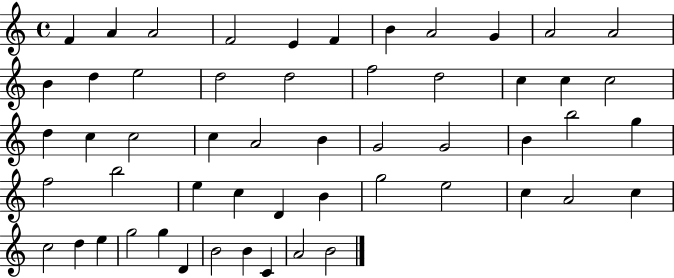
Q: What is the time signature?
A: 4/4